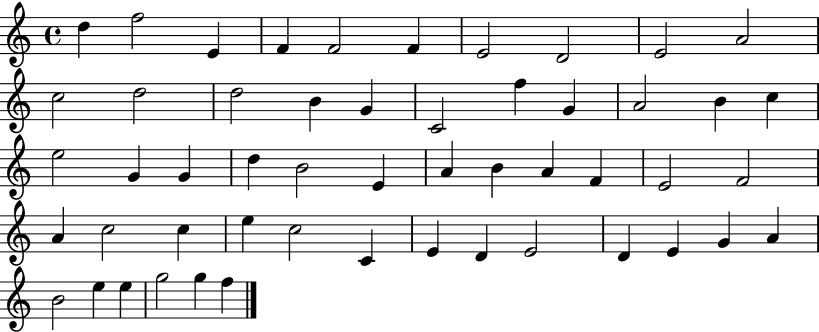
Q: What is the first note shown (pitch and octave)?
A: D5